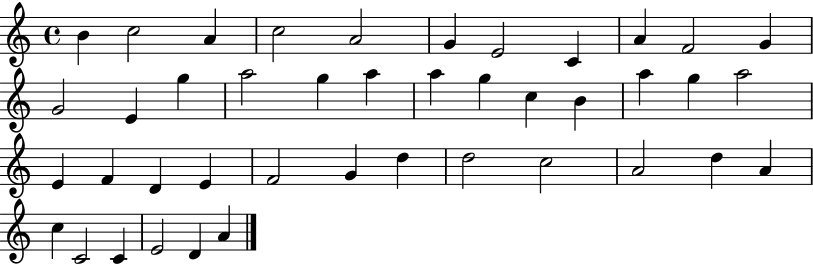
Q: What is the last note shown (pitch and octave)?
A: A4